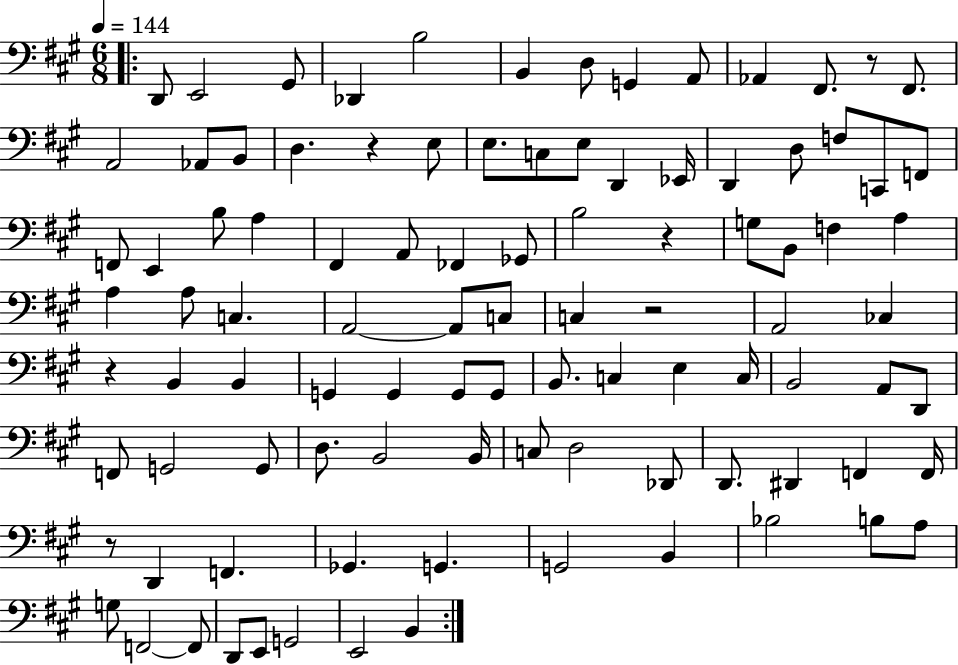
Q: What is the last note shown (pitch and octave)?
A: B2